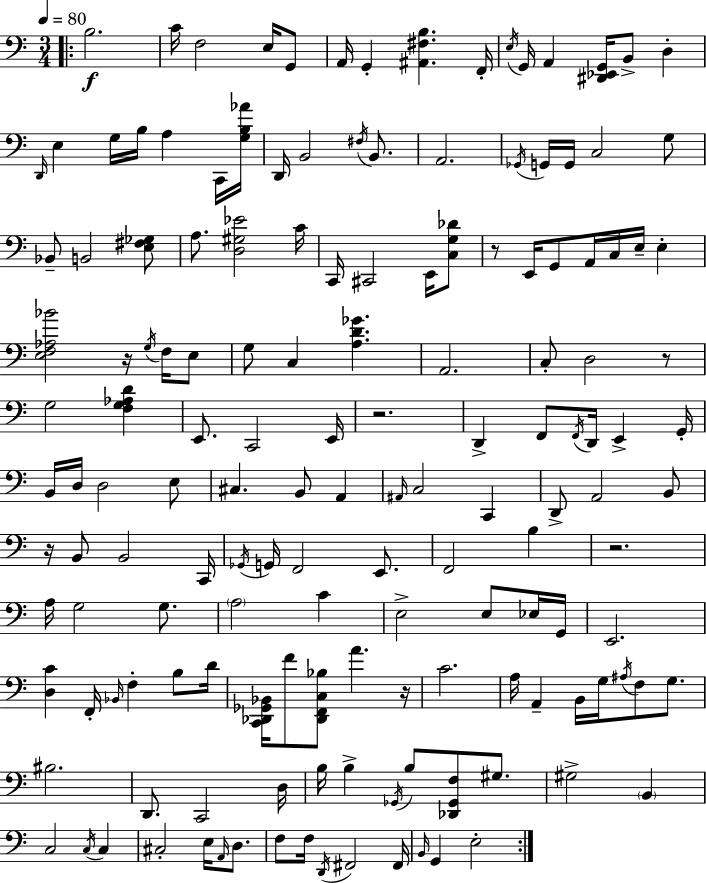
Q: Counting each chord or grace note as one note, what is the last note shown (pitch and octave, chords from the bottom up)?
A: E3